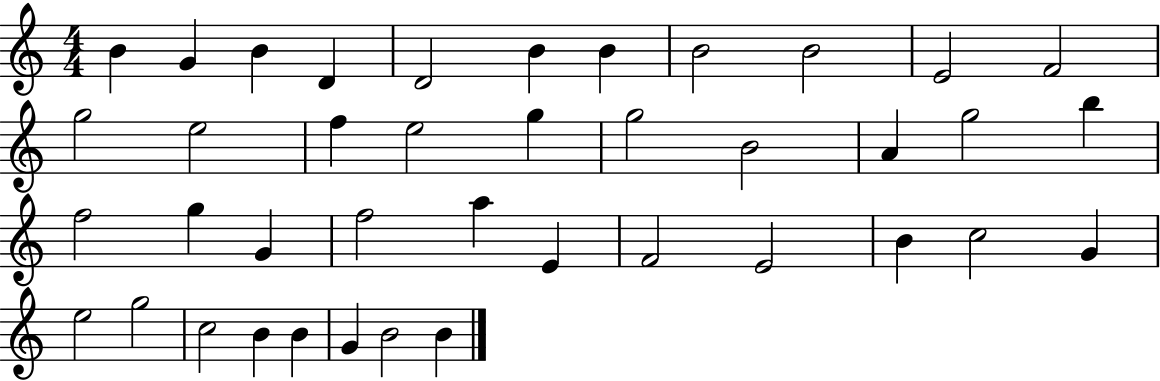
B4/q G4/q B4/q D4/q D4/h B4/q B4/q B4/h B4/h E4/h F4/h G5/h E5/h F5/q E5/h G5/q G5/h B4/h A4/q G5/h B5/q F5/h G5/q G4/q F5/h A5/q E4/q F4/h E4/h B4/q C5/h G4/q E5/h G5/h C5/h B4/q B4/q G4/q B4/h B4/q